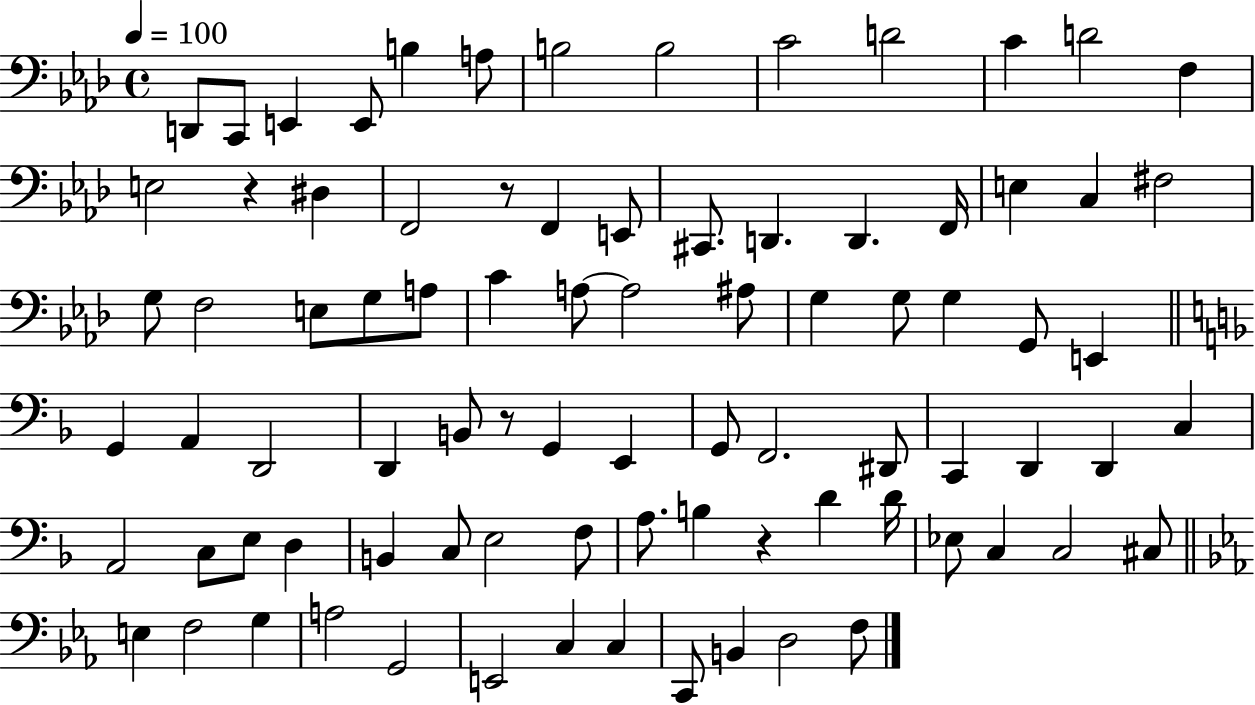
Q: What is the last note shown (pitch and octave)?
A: F3